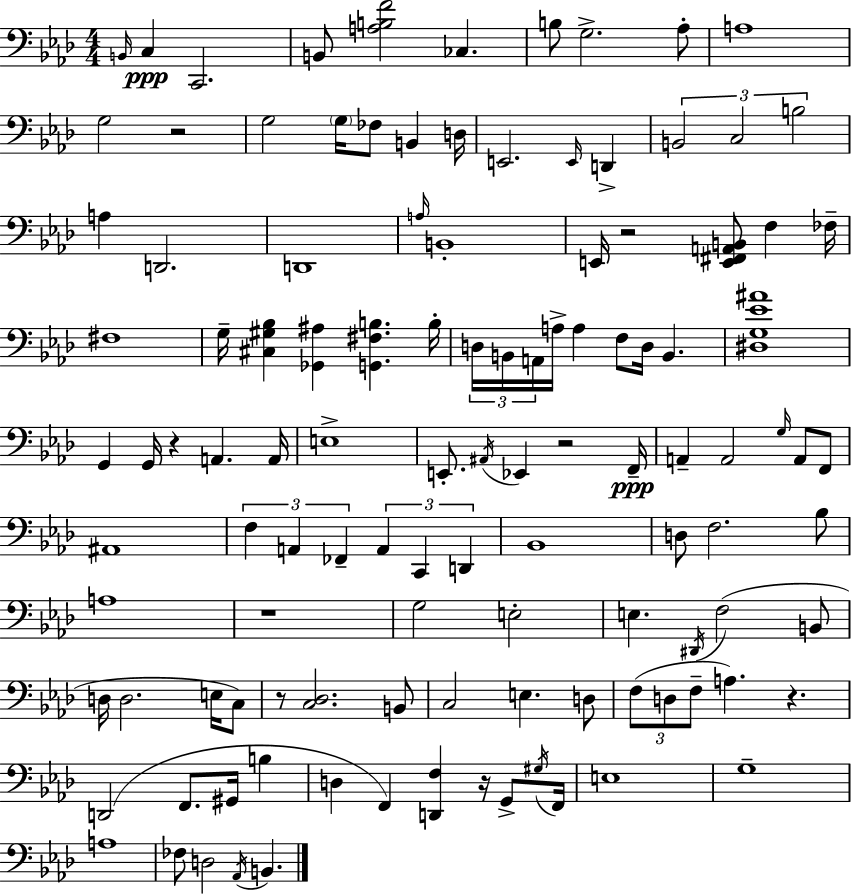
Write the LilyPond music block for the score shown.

{
  \clef bass
  \numericTimeSignature
  \time 4/4
  \key f \minor
  \grace { b,16 }\ppp c4 c,2. | b,8 <a b f'>2 ces4. | b8 g2.-> aes8-. | a1 | \break g2 r2 | g2 \parenthesize g16 fes8 b,4 d16 | e,2. \grace { e,16 } d,4-> | \tuplet 3/2 { b,2 c2 b2 } | \break a4 d,2. | d,1 | \grace { a16 } b,1-. | e,16 r2 <e, fis, a, b,>8 f4 fes16-- | \break fis1 | g16-- <cis gis bes>4 <ges, ais>4 <g, fis b>4. b16-. | \tuplet 3/2 { d16 b,16 a,16 } a16-> a4 f8 d16 b,4. | <dis g ees' ais'>1 | \break g,4 g,16 r4 a,4. a,16 | e1-> | e,8.-. \acciaccatura { ais,16 } ees,4 r2 f,16--\ppp | a,4-- a,2 \grace { g16 } a,8 f,8 | \break ais,1 | \tuplet 3/2 { f4 a,4 fes,4-- } \tuplet 3/2 { a,4 c,4 d,4 } | bes,1 | d8 f2. bes8 | \break a1 | r1 | g2 e2-. | e4. \acciaccatura { dis,16 } f2( b,8 | \break d16 d2. e16 c8) | r8 <c des>2. b,8 | c2 e4. d8 | \tuplet 3/2 { f8( d8 f8-- } a4.) r4. | \break d,2( f,8. gis,16 b4 | d4 f,4) <d, f>4 r16 g,8-> \acciaccatura { gis16 } f,16 | e1 | g1-- | \break a1 | fes8 d2 \acciaccatura { aes,16 } b,4. | \bar "|."
}